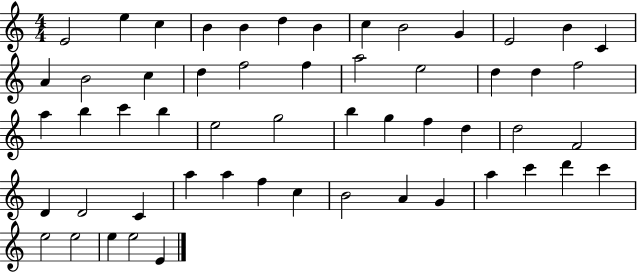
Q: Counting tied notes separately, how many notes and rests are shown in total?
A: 55